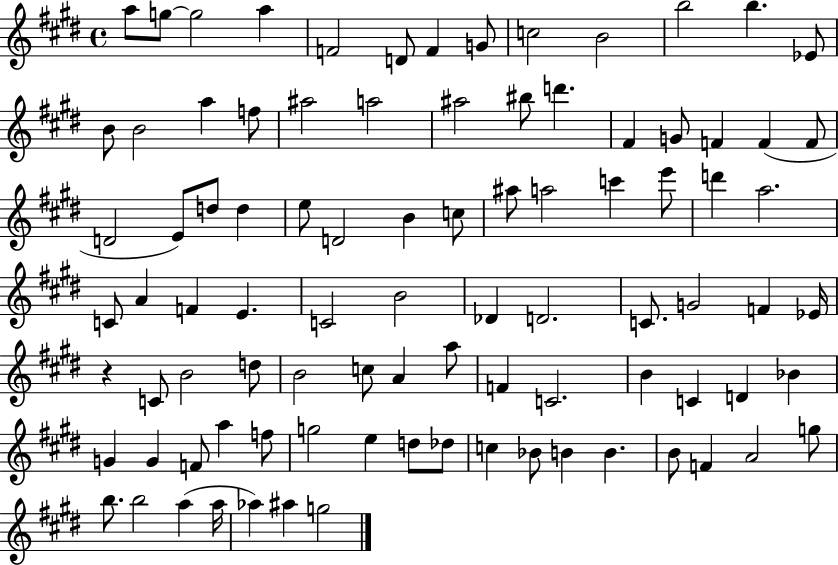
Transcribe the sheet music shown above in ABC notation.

X:1
T:
M:C
L:1/8
K:E
a =g- =g4 a2 | =F4 =D =F2 =G | =c4 B4 | b4 b3 _E |
B B4 a2 =f | ^a4 =a4 | ^a4 ^b =d'3 | F2 =G =F2 (=F2 =F |
=D4 E) =d =d2 | e =D4 B2 =c | ^a =a4 =c'2 e' | =d'2 a6 |
=C A2 =F2 E3 | =C4 B4 | _D2 =D6 | =C3/2 =G4 =F2 _E/2 |
z2 =C B4 =d | B4 =c A2 a | =F2 =C6 | B2 =C2 =D2 _B2 |
=G2 =G2 =F a2 =f | =g4 e2 =d _d | =c2 _B =B2 =B3 | B =F2 A4 =g |
b3/2 b4 (a2 a/2 | _a2) ^a2 =g4 |]